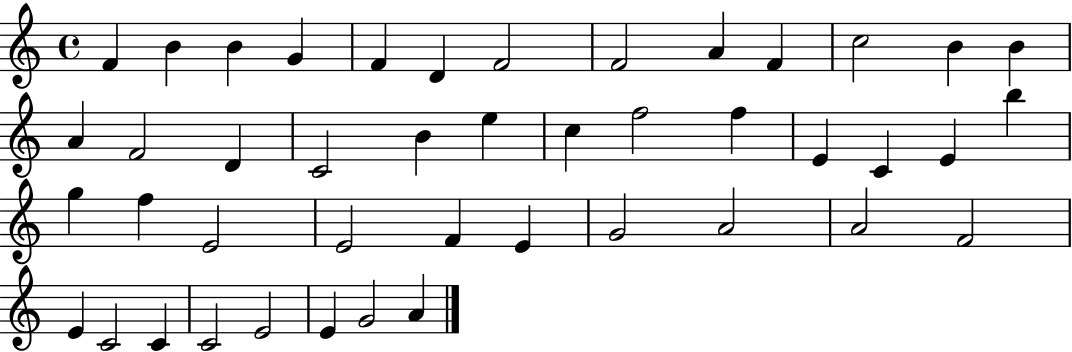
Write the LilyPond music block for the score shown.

{
  \clef treble
  \time 4/4
  \defaultTimeSignature
  \key c \major
  f'4 b'4 b'4 g'4 | f'4 d'4 f'2 | f'2 a'4 f'4 | c''2 b'4 b'4 | \break a'4 f'2 d'4 | c'2 b'4 e''4 | c''4 f''2 f''4 | e'4 c'4 e'4 b''4 | \break g''4 f''4 e'2 | e'2 f'4 e'4 | g'2 a'2 | a'2 f'2 | \break e'4 c'2 c'4 | c'2 e'2 | e'4 g'2 a'4 | \bar "|."
}